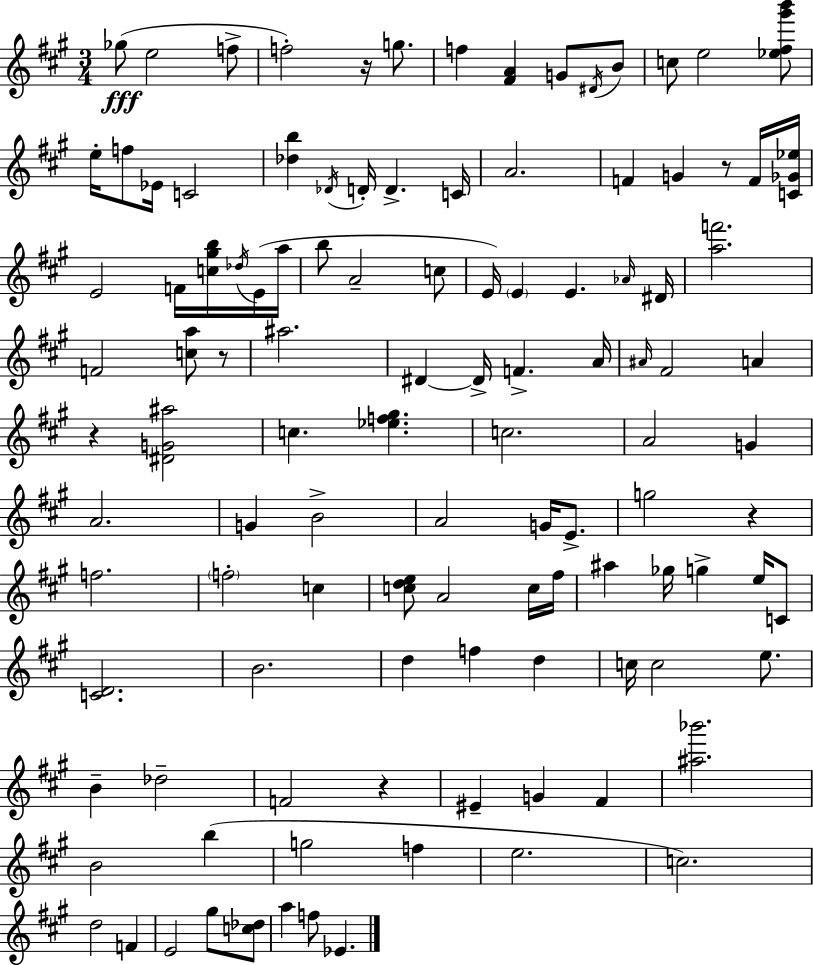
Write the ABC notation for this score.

X:1
T:
M:3/4
L:1/8
K:A
(!fff!_g e4 !accent!=f | .=f4) z/2 =g3/2 | =f2 [^FA]2 =G {/^D/2} B | =c e4 [_efg'b'] |
.e/2 =f _E/2 =C4 | [_db]2 {/_D/2} .=D/2 !accent!=D3 =C/2 | A6 | =F2 =G2 z =F/2 [=C_G_e]/2 |
E4 =F/2 [=cgb]/2 {/_d/2} (E/2 a/2 | b !tenuto!A4 =c | E/2) E2 E3 {_A/2} ^D/2 | [a=f']6 |
=F4 [=ca] z | ^a6 | ^D2- !accent!^D/2 !accent!=F3 A/2 | {^A/2} F4 =A2 |
z2 [^D=G^a]4 | =c3 [_e=fg]3 | =c6 | A4 =G2 |
A6 | =G2 !accent!B4 | A4 =G/2 !accent!E3/2 | =g4 z2 |
=f6 | .=f4 =c2 | [=cde] A4 =c/2 f/2 | ^a2 _g/2 !accent!=g2 e/2 =C |
[=CD]6 | B6 | d2 =f2 d2 | =c/2 =c4 e3/2 |
!tenuto!B2 !tenuto!_d4 | =F4 z2 | !tenuto!^E2 =G2 F2 | [^a_b']6 |
B4 (b2 | =g4 =f2 | e6 | =c6) |
d4 =F2 | E4 g [=c_d] | a2 =f _E3 |]